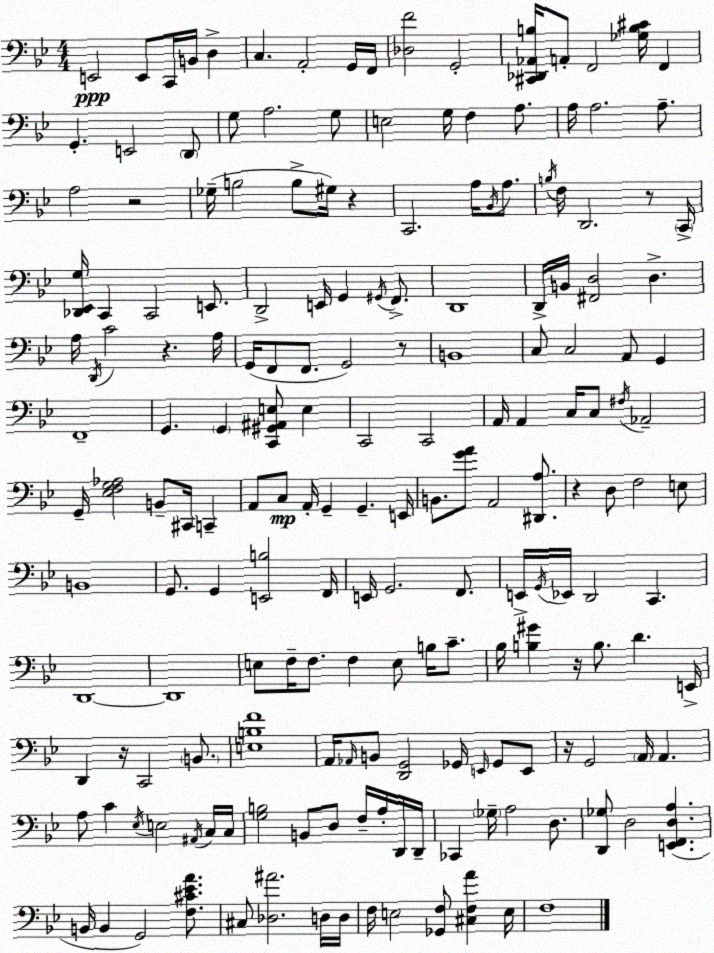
X:1
T:
M:4/4
L:1/8
K:Gm clef=bass
!ppp!=E,,4 =E,, C,,/2 =B,,/2 !accent!D,2 | C,3 .A,,4 G,,/2 F,,/2 | [_D,F]4 .G,,4 | [^C,,_D,,_A,,=B,]/2 .=A,, F,,4 [_G,=B,^C]/2 F,,2 |
.G,,3 =E,,4 D,, | G, A,6 G, | =E,4 G,/2 F,2 A,3/2 | A,/2 A,6 !tenuto!A,3/2 |
A,4 z4 | (!tenuto!_G,/2 =B,4 !accent!=B, ^G,/2) z2 | C,,6 A,/2 {/B,,/2} A,3/2 | {/=B,/2} F,/2 D,,6 z !accent!C,,/2 |
[_D,,E,,G,]/2 C,,2 C,,4 =E,,3/2 | !accent!D,,4 =E,,/2 G,,2 {/^G,,/2} !accent!F,,3/2 | D,,8 | !accent!D,,/2 =B,,/2 [^F,,D,]4 !accent!D,3 |
A,/2 {/D,,/2} C4 z3 A,/2 | (G,,/2 F,, F,,3/2 G,,4) z | =B,,8 | C, C,4 A,, G,,2 |
!tenuto!F,,8 | G,,3 G,,2 [C,,^G,,^A,,=E,] =E,2 | C,,4 C,,4 | A,,/2 A,,2 C,/2 C, {/^F,/2} !tenuto!_A,,4 |
!tenuto!G,,/2 [E,F,G,_A,]4 !tenuto!=B,, ^C,,/2 !tenuto!=C,,2 | A,, !mp!C, .A,,/2 !tenuto!G,,2 !tenuto!G,,3 =E,,/2 | =B,,3/2 [GA] A,,4 [^D,,A,]3/2 | z2 D, F,4 =E, |
=B,,8 | G,,3/2 G,,2 [=E,,=B,]4 F,,/2 | =E,,/2 G,,6 F,,3/2 | !accent!=E,,/2 {/G,,/2} _E,,/2 D,,4 C,,3 |
D,,8- | D,,8 | =E, !tenuto!F,/2 F,3/2 F,2 =E, =B,/2 !tenuto!C3/2 | B,/2 [=B,^G]2 z/2 =B,3/2 D3 !accent!=E,,/2 |
D,,2 z/2 C,,4 =B,,3/2 | [=E,=B,F]8 | A,,/2 {_A,,/2} =B,, [D,,G,,]4 _G,,/2 {=E,,/2} _G,, =E,, | z/2 G,,4 A,,/2 A,,3 |
A, C2 {/E,/2} =E,4 {/^A,,/2} C,/2 C,/2 | [G,=B,]4 =B,, D, !tenuto!F,/2 .A,/2 D,,/2 !tenuto!D,,/2 | _C,,2 !tenuto!_G,/2 A,4 D,3/2 | [D,,_G,] D,4 ([=E,,F,,D,A,]3 |
=B,,/2 =B,,2 G,,4) [F,^CEA]3/2 | ^C, [_D,^A]6 =D,/2 =D,/2 | F,/2 =E,4 [_G,,F,] [^C,F,A]2 =E,/2 | F,8 |]